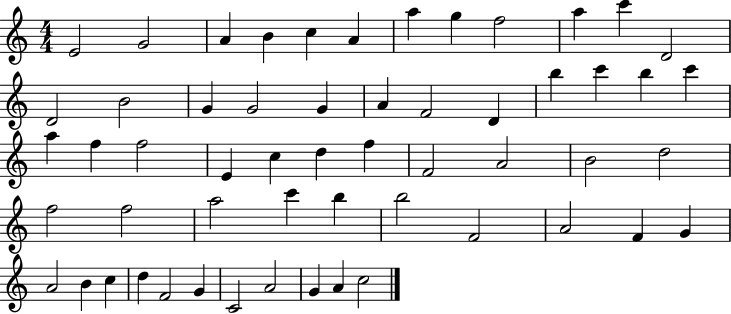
{
  \clef treble
  \numericTimeSignature
  \time 4/4
  \key c \major
  e'2 g'2 | a'4 b'4 c''4 a'4 | a''4 g''4 f''2 | a''4 c'''4 d'2 | \break d'2 b'2 | g'4 g'2 g'4 | a'4 f'2 d'4 | b''4 c'''4 b''4 c'''4 | \break a''4 f''4 f''2 | e'4 c''4 d''4 f''4 | f'2 a'2 | b'2 d''2 | \break f''2 f''2 | a''2 c'''4 b''4 | b''2 f'2 | a'2 f'4 g'4 | \break a'2 b'4 c''4 | d''4 f'2 g'4 | c'2 a'2 | g'4 a'4 c''2 | \break \bar "|."
}